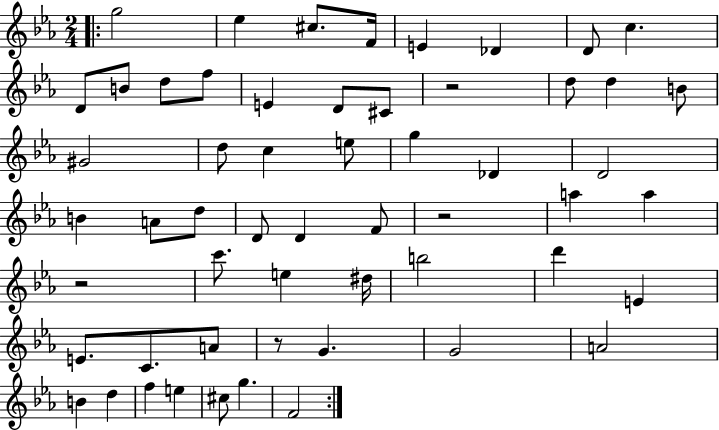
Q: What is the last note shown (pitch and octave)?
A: F4